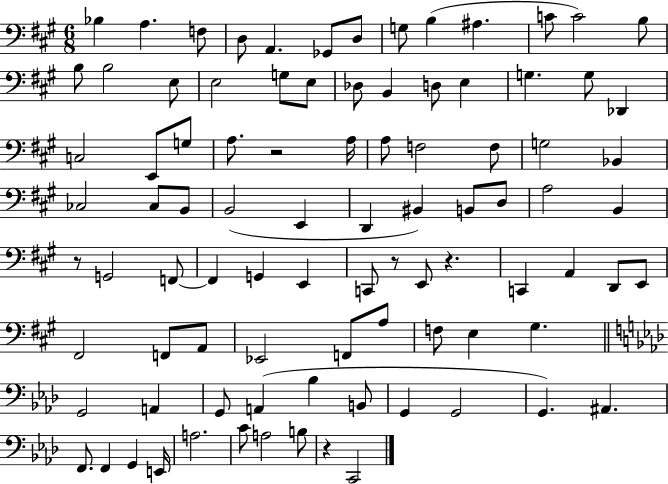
{
  \clef bass
  \numericTimeSignature
  \time 6/8
  \key a \major
  bes4 a4. f8 | d8 a,4. ges,8 d8 | g8 b4( ais4. | c'8 c'2) b8 | \break b8 b2 e8 | e2 g8 e8 | des8 b,4 d8 e4 | g4. g8 des,4 | \break c2 e,8 g8 | a8. r2 a16 | a8 f2 f8 | g2 bes,4 | \break ces2 ces8 b,8 | b,2( e,4 | d,4 bis,4) b,8 d8 | a2 b,4 | \break r8 g,2 f,8~ | f,4 g,4 e,4 | c,8 r8 e,8 r4. | c,4 a,4 d,8 e,8 | \break fis,2 f,8 a,8 | ees,2 f,8 a8 | f8 e4 gis4. | \bar "||" \break \key aes \major g,2 a,4 | g,8 a,4( bes4 b,8 | g,4 g,2 | g,4.) ais,4. | \break f,8. f,4 g,4 e,16 | a2. | c'8 a2 b8 | r4 c,2 | \break \bar "|."
}